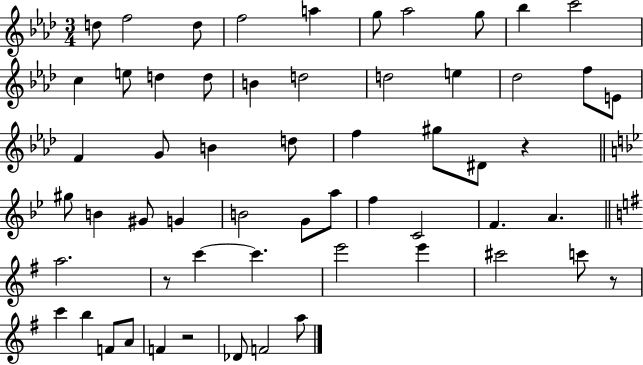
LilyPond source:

{
  \clef treble
  \numericTimeSignature
  \time 3/4
  \key aes \major
  d''8 f''2 d''8 | f''2 a''4 | g''8 aes''2 g''8 | bes''4 c'''2 | \break c''4 e''8 d''4 d''8 | b'4 d''2 | d''2 e''4 | des''2 f''8 e'8 | \break f'4 g'8 b'4 d''8 | f''4 gis''8 dis'8 r4 | \bar "||" \break \key bes \major gis''8 b'4 gis'8 g'4 | b'2 g'8 a''8 | f''4 c'2 | f'4. a'4. | \break \bar "||" \break \key g \major a''2. | r8 c'''4~ c'''4. | e'''2 e'''4 | cis'''2 c'''8 r8 | \break c'''4 b''4 f'8 a'8 | f'4 r2 | des'8 f'2 a''8 | \bar "|."
}